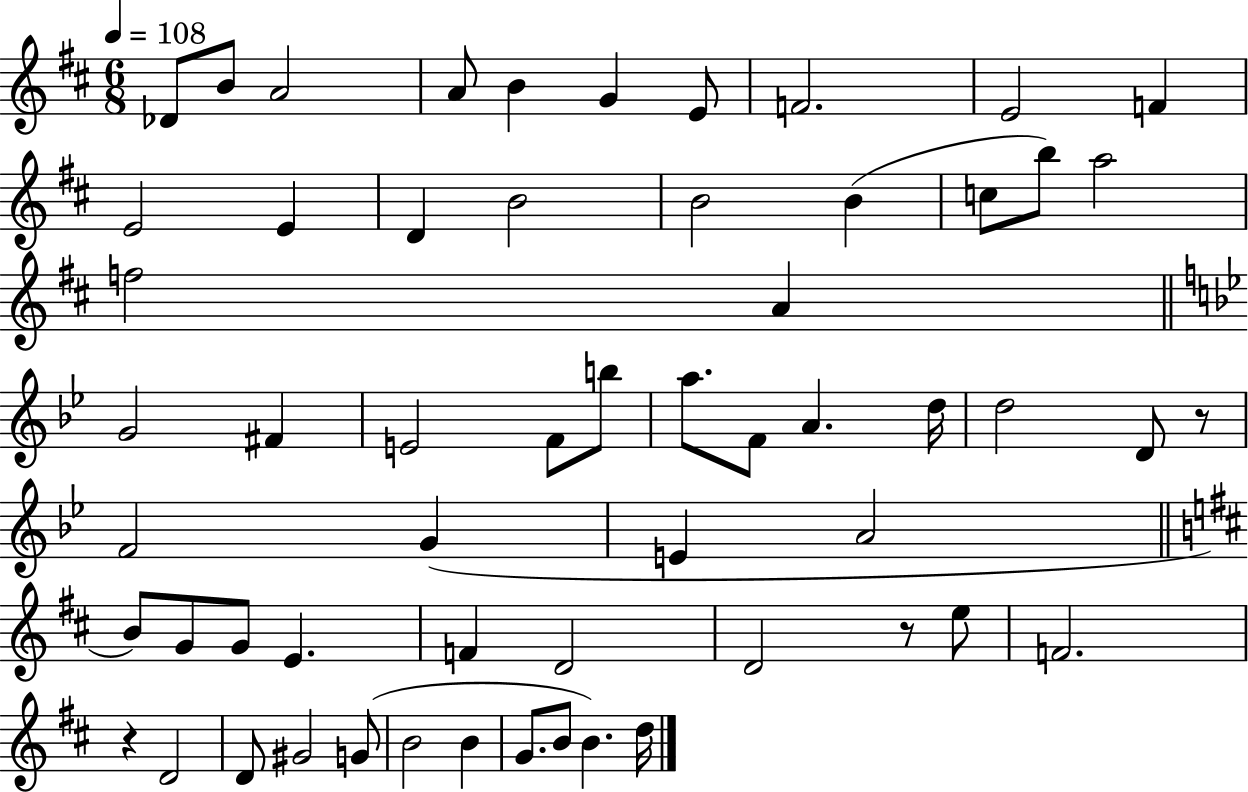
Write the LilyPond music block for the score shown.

{
  \clef treble
  \numericTimeSignature
  \time 6/8
  \key d \major
  \tempo 4 = 108
  des'8 b'8 a'2 | a'8 b'4 g'4 e'8 | f'2. | e'2 f'4 | \break e'2 e'4 | d'4 b'2 | b'2 b'4( | c''8 b''8) a''2 | \break f''2 a'4 | \bar "||" \break \key bes \major g'2 fis'4 | e'2 f'8 b''8 | a''8. f'8 a'4. d''16 | d''2 d'8 r8 | \break f'2 g'4( | e'4 a'2 | \bar "||" \break \key b \minor b'8) g'8 g'8 e'4. | f'4 d'2 | d'2 r8 e''8 | f'2. | \break r4 d'2 | d'8 gis'2 g'8( | b'2 b'4 | g'8. b'8 b'4.) d''16 | \break \bar "|."
}